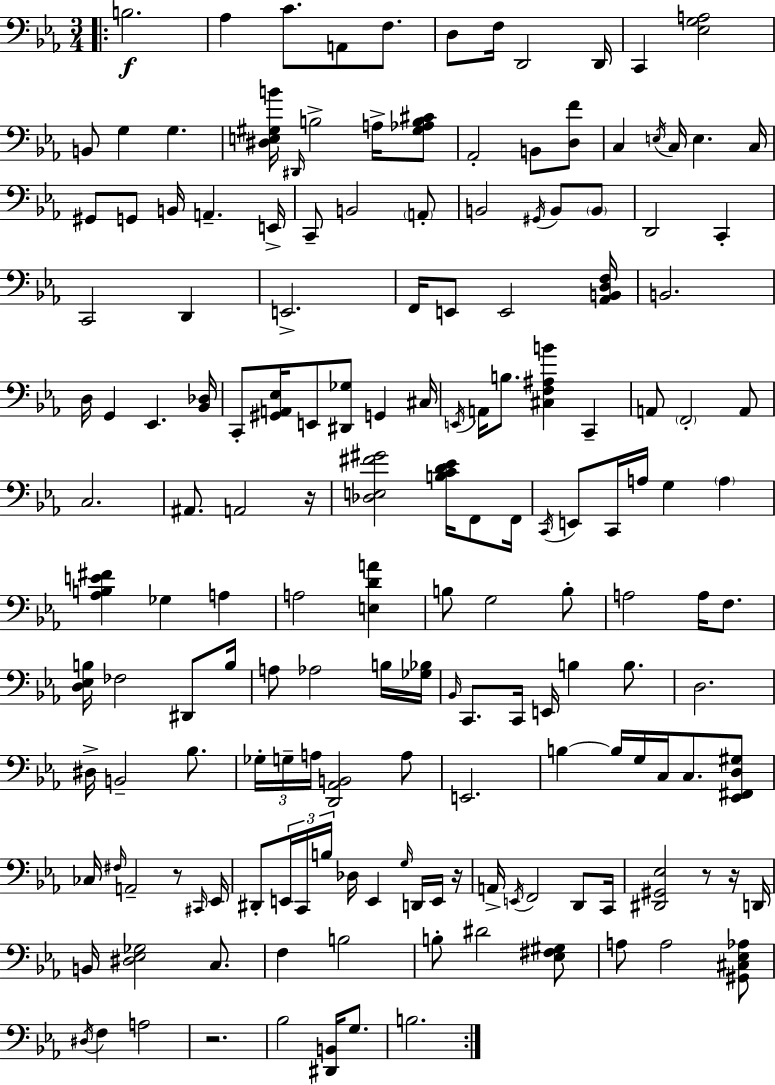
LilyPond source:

{
  \clef bass
  \numericTimeSignature
  \time 3/4
  \key ees \major
  \repeat volta 2 { \bar ".|:" b2.\f | aes4 c'8. a,8 f8. | d8 f16 d,2 d,16 | c,4 <ees g a>2 | \break b,8 g4 g4. | <dis e gis b'>16 \grace { dis,16 } b2-> a16-> <gis aes b cis'>8 | aes,2-. b,8 <d f'>8 | c4 \acciaccatura { e16 } c16 e4. c16 | \break gis,8 g,8 b,16 a,4.-- e,16-> | c,8-- b,2 \parenthesize a,8-. | b,2 \acciaccatura { gis,16 } b,8 \parenthesize b,8 | d,2 c,4-. | \break c,2 d,4 | e,2.-> | f,16 e,8 e,2 <aes, b, d f>16 | b,2. | \break d16 g,4 ees,4. <bes, des>16 | c,8-. <gis, a, ees>16 e,8 <dis, ges>8 g,4 cis16 | \acciaccatura { e,16 } a,16 b8. <cis f ais b'>4 c,4-- | a,8 \parenthesize f,2-. a,8 | \break c2. | ais,8. a,2 r16 | <des e fis' gis'>2 <b c' d' ees'>16 f,8 f,16 | \acciaccatura { c,16 } e,8 c,16 a16 g4 \parenthesize a4 | \break <aes b e' fis'>4 ges4 a4 | a2 <e d' a'>4 | b8 g2 b8-. | a2 a16 f8. | \break <d ees b>16 fes2 dis,8 b16 | a8 aes2 b16 <ges bes>16 | \grace { bes,16 } c,8. c,16 e,16 b4 b8. | d2. | \break dis16-> b,2-- bes8. | \tuplet 3/2 { ges16-. g16-- a16 } <d, aes, b,>2 a8 | e,2. | b4~ b16 g16 c16 c8. <ees, fis, d gis>8 | \break ces16 \grace { fis16 } a,2-- r8 \grace { cis,16 } ees,16 | dis,8-. \tuplet 3/2 { e,16 c,16 b16 } des16 e,4 \grace { g16 } d,16 e,16 r16 | a,16-> \acciaccatura { e,16 } f,2 d,8 c,16 | <dis, gis, ees>2 r8 r16 d,16 | \break b,16 <dis ees ges>2 c8. | f4 b2 | b8-. dis'2 <ees fis gis>8 | a8 a2 <gis, cis ees aes>8 | \break \acciaccatura { dis16 } f4 a2 | r2. | bes2 <dis, b,>16 g8. | b2. | \break }
}